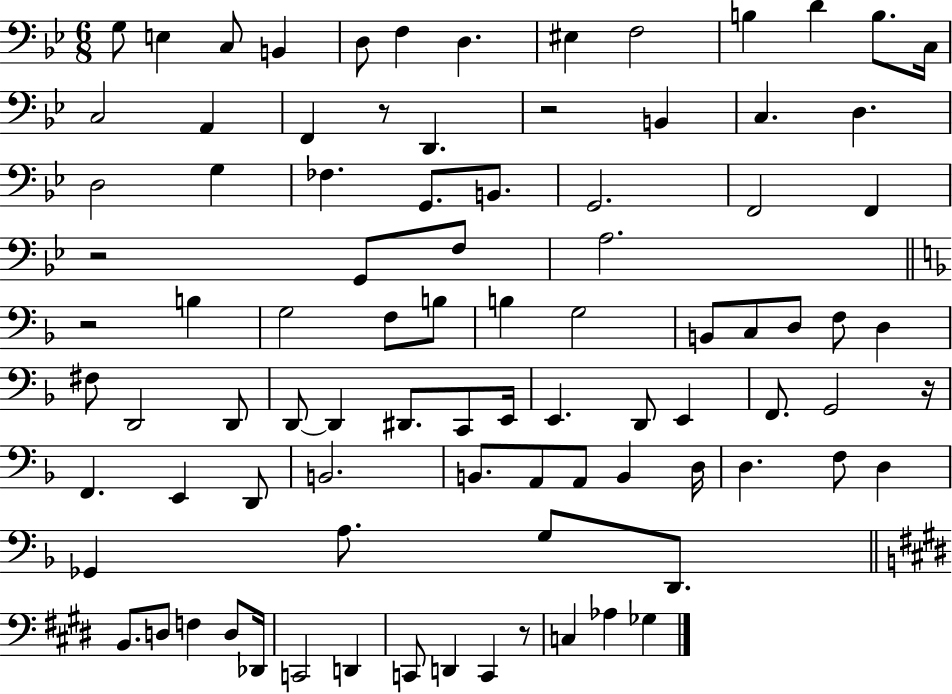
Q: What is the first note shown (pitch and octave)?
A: G3